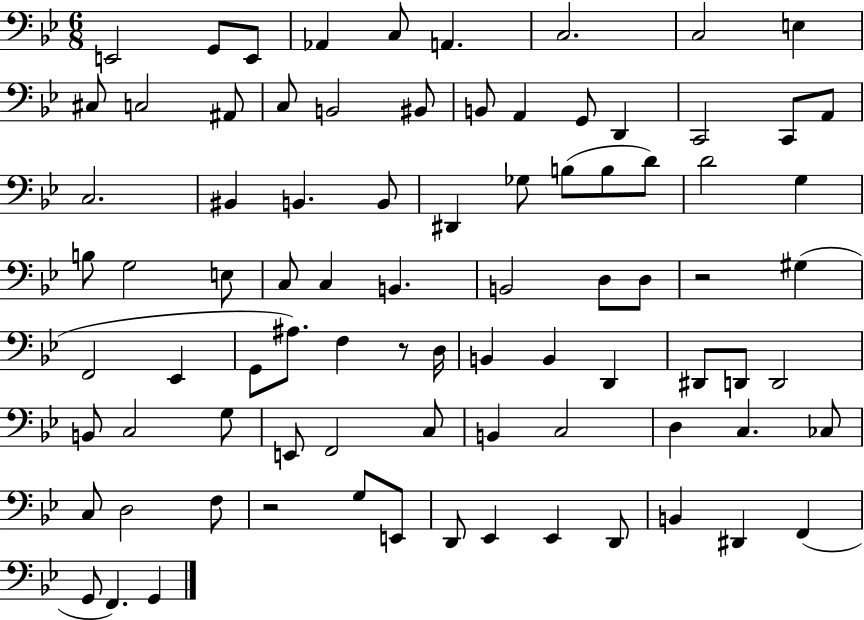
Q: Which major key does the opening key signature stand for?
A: Bb major